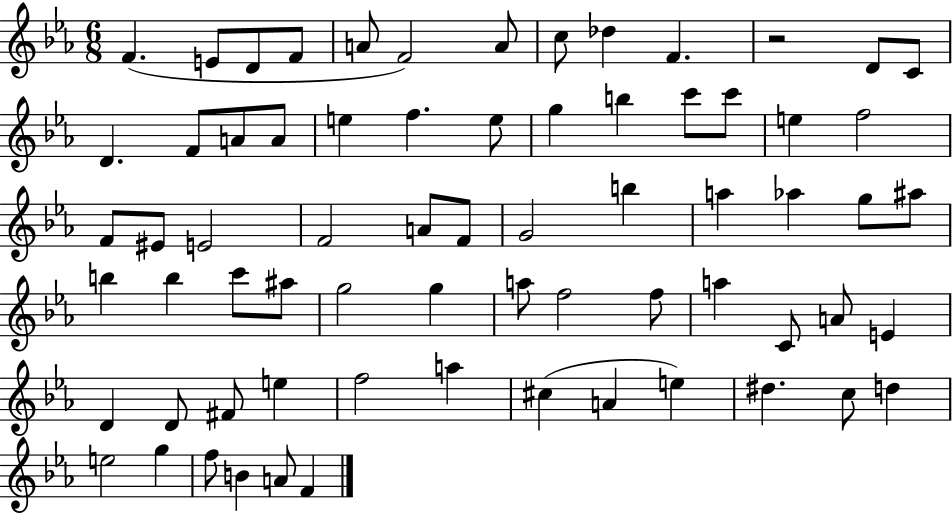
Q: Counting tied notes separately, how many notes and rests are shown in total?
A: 69